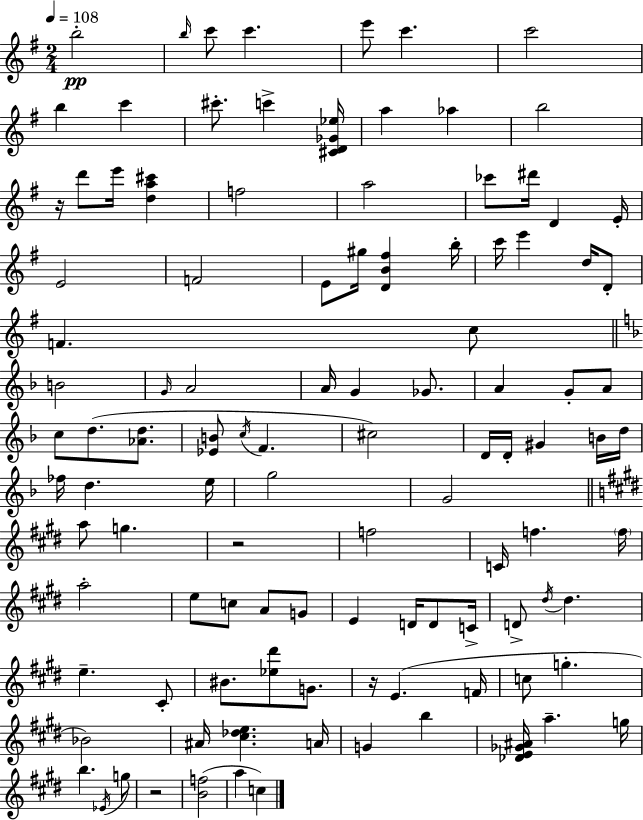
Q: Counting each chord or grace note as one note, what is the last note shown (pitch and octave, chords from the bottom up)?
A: C5